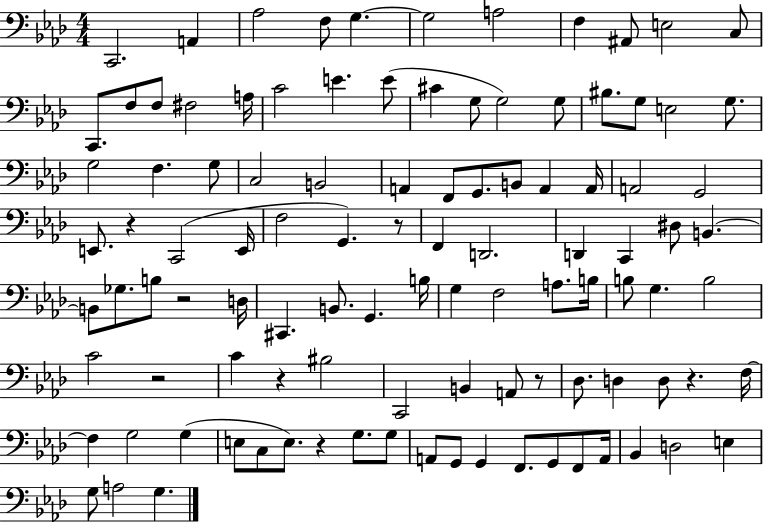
{
  \clef bass
  \numericTimeSignature
  \time 4/4
  \key aes \major
  c,2. a,4 | aes2 f8 g4.~ | g2 a2 | f4 ais,8 e2 c8 | \break c,8. f8 f8 fis2 a16 | c'2 e'4. e'8( | cis'4 g8 g2) g8 | bis8. g8 e2 g8. | \break g2 f4. g8 | c2 b,2 | a,4 f,8 g,8. b,8 a,4 a,16 | a,2 g,2 | \break e,8. r4 c,2( e,16 | f2 g,4.) r8 | f,4 d,2. | d,4 c,4 dis8 b,4.~ | \break b,8 ges8. b8 r2 d16 | cis,4. b,8. g,4. b16 | g4 f2 a8. b16 | b8 g4. b2 | \break c'2 r2 | c'4 r4 bis2 | c,2 b,4 a,8 r8 | des8. d4 d8 r4. f16~ | \break f4 g2 g4( | e8 c8 e8.) r4 g8. g8 | a,8 g,8 g,4 f,8. g,8 f,8 a,16 | bes,4 d2 e4 | \break g8 a2 g4. | \bar "|."
}